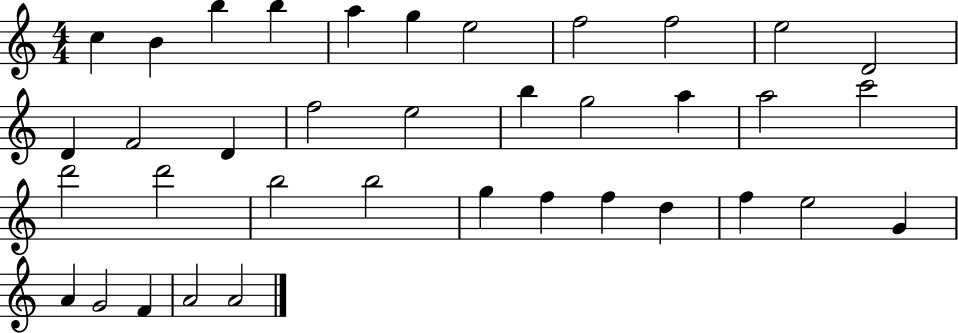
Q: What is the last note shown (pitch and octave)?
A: A4